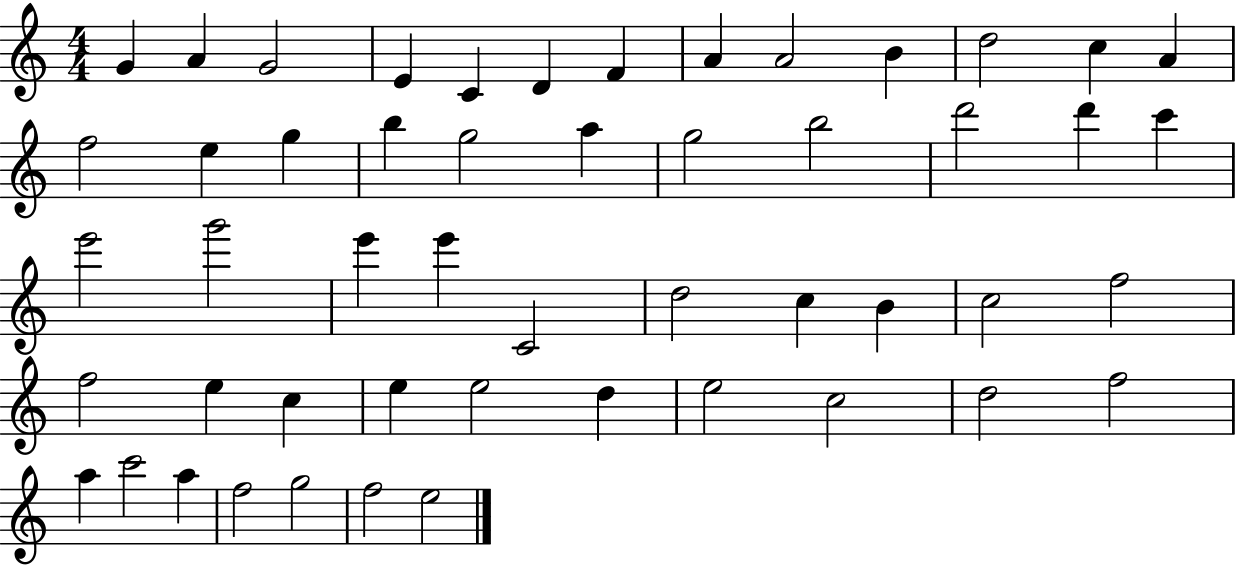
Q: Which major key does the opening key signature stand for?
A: C major